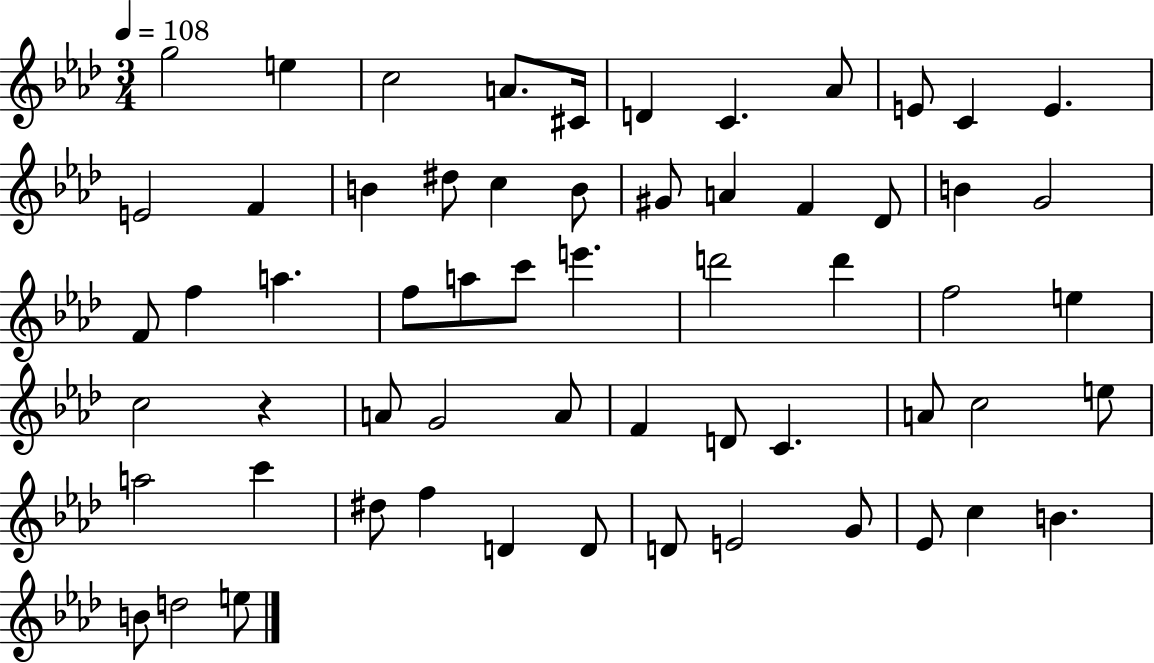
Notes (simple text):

G5/h E5/q C5/h A4/e. C#4/s D4/q C4/q. Ab4/e E4/e C4/q E4/q. E4/h F4/q B4/q D#5/e C5/q B4/e G#4/e A4/q F4/q Db4/e B4/q G4/h F4/e F5/q A5/q. F5/e A5/e C6/e E6/q. D6/h D6/q F5/h E5/q C5/h R/q A4/e G4/h A4/e F4/q D4/e C4/q. A4/e C5/h E5/e A5/h C6/q D#5/e F5/q D4/q D4/e D4/e E4/h G4/e Eb4/e C5/q B4/q. B4/e D5/h E5/e